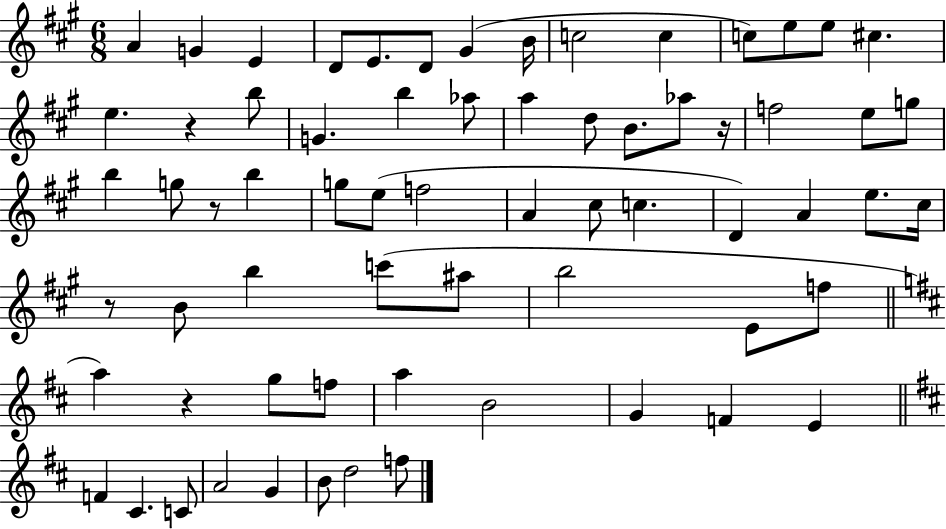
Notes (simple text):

A4/q G4/q E4/q D4/e E4/e. D4/e G#4/q B4/s C5/h C5/q C5/e E5/e E5/e C#5/q. E5/q. R/q B5/e G4/q. B5/q Ab5/e A5/q D5/e B4/e. Ab5/e R/s F5/h E5/e G5/e B5/q G5/e R/e B5/q G5/e E5/e F5/h A4/q C#5/e C5/q. D4/q A4/q E5/e. C#5/s R/e B4/e B5/q C6/e A#5/e B5/h E4/e F5/e A5/q R/q G5/e F5/e A5/q B4/h G4/q F4/q E4/q F4/q C#4/q. C4/e A4/h G4/q B4/e D5/h F5/e